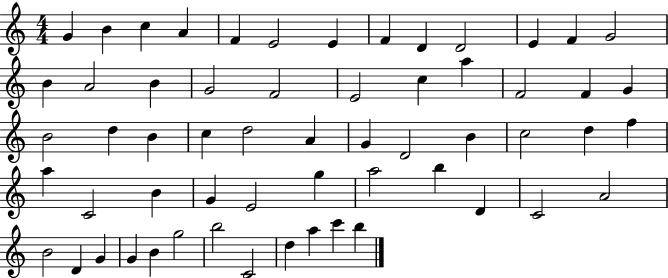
X:1
T:
M:4/4
L:1/8
K:C
G2 B2 c2 A2 | F2 E4 E2 | F2 D2 D4 | E2 F2 G4 |
B2 A4 B2 | G4 F4 | E4 c2 a2 | F4 F2 G2 |
B4 d2 B2 | c2 d4 A2 | G2 D4 B2 | c4 d2 f2 |
a2 C4 B2 | G2 E4 g2 | a4 b2 D2 | C4 A4 |
B4 D2 G2 | G2 B2 g4 | b4 C4 | d2 a2 c'2 b2 |]